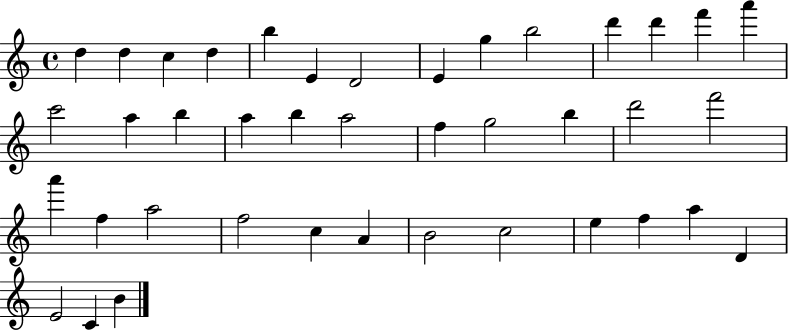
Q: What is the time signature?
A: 4/4